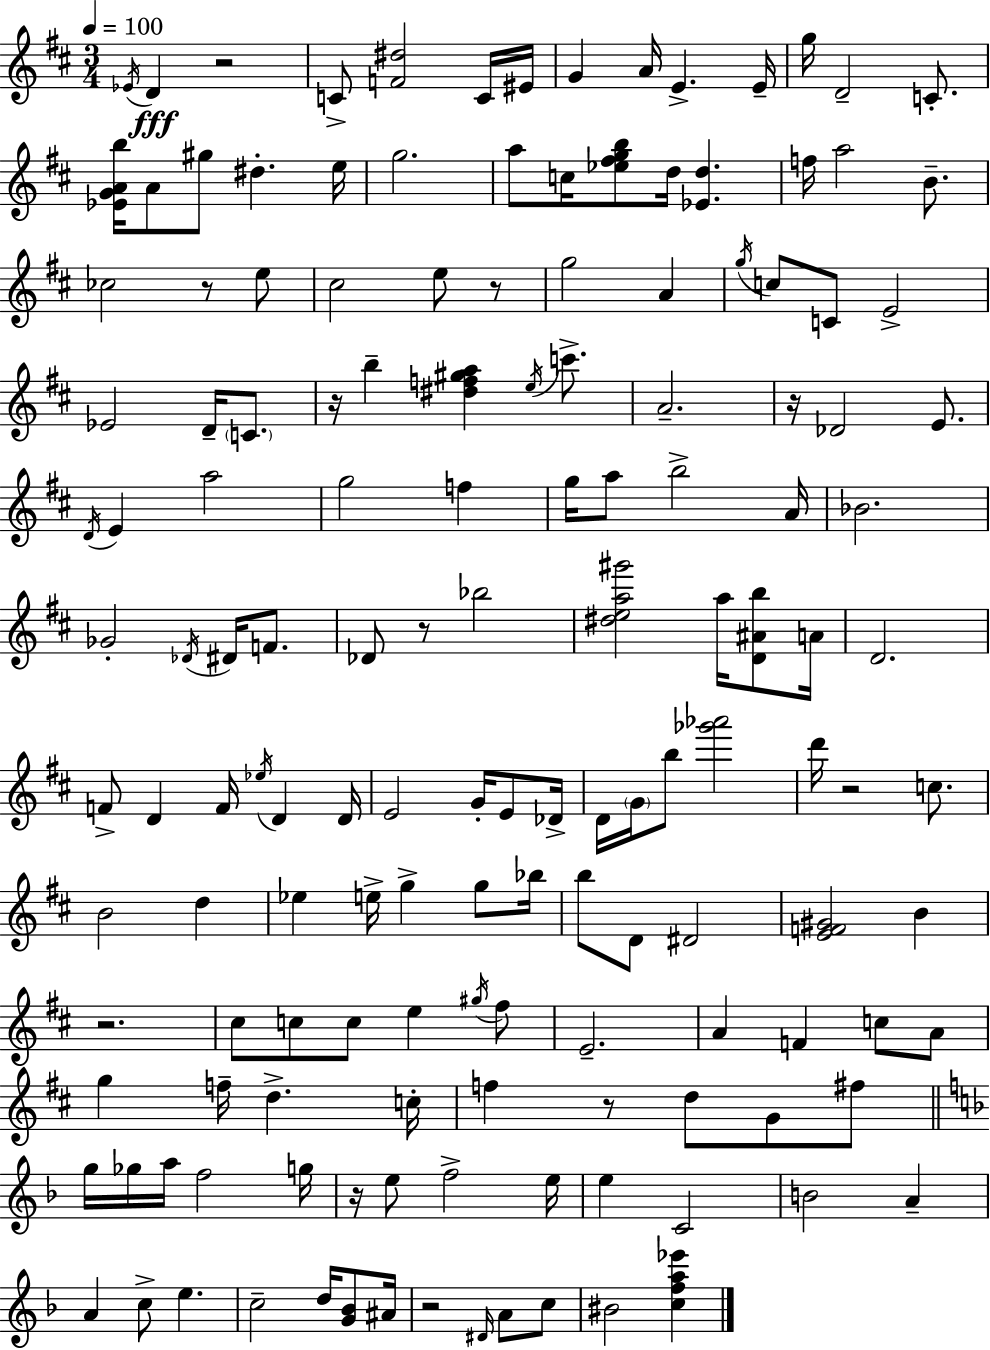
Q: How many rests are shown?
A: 11